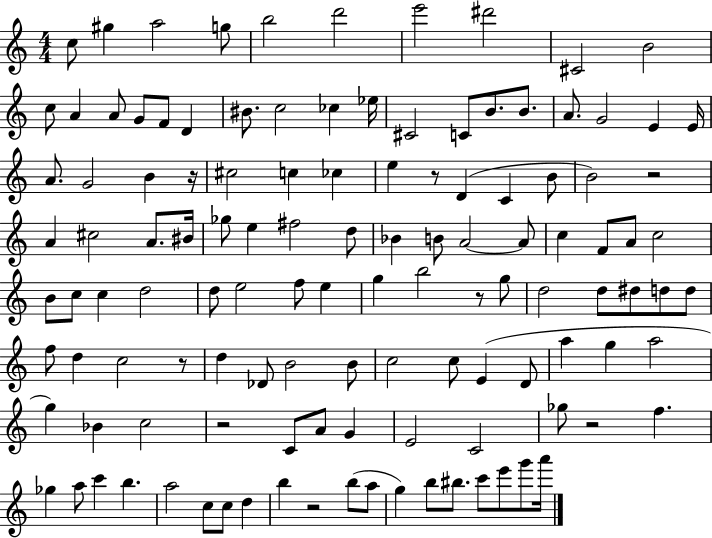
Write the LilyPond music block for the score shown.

{
  \clef treble
  \numericTimeSignature
  \time 4/4
  \key c \major
  c''8 gis''4 a''2 g''8 | b''2 d'''2 | e'''2 dis'''2 | cis'2 b'2 | \break c''8 a'4 a'8 g'8 f'8 d'4 | bis'8. c''2 ces''4 ees''16 | cis'2 c'8 b'8. b'8. | a'8. g'2 e'4 e'16 | \break a'8. g'2 b'4 r16 | cis''2 c''4 ces''4 | e''4 r8 d'4( c'4 b'8 | b'2) r2 | \break a'4 cis''2 a'8. bis'16 | ges''8 e''4 fis''2 d''8 | bes'4 b'8 a'2~ a'8 | c''4 f'8 a'8 c''2 | \break b'8 c''8 c''4 d''2 | d''8 e''2 f''8 e''4 | g''4 b''2 r8 g''8 | d''2 d''8 dis''8 d''8 d''8 | \break f''8 d''4 c''2 r8 | d''4 des'8 b'2 b'8 | c''2 c''8 e'4( d'8 | a''4 g''4 a''2 | \break g''4) bes'4 c''2 | r2 c'8 a'8 g'4 | e'2 c'2 | ges''8 r2 f''4. | \break ges''4 a''8 c'''4 b''4. | a''2 c''8 c''8 d''4 | b''4 r2 b''8( a''8 | g''4) b''8 bis''8. c'''8 e'''8 g'''8 a'''16 | \break \bar "|."
}